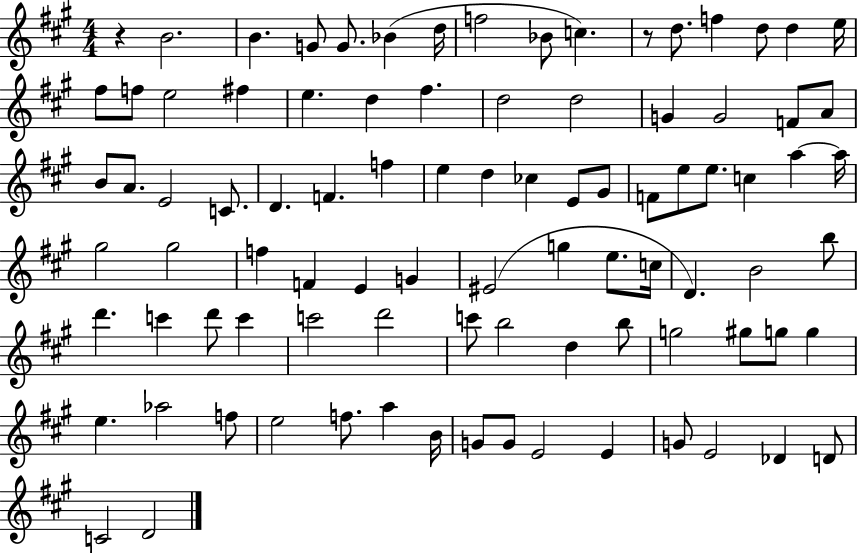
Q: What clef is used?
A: treble